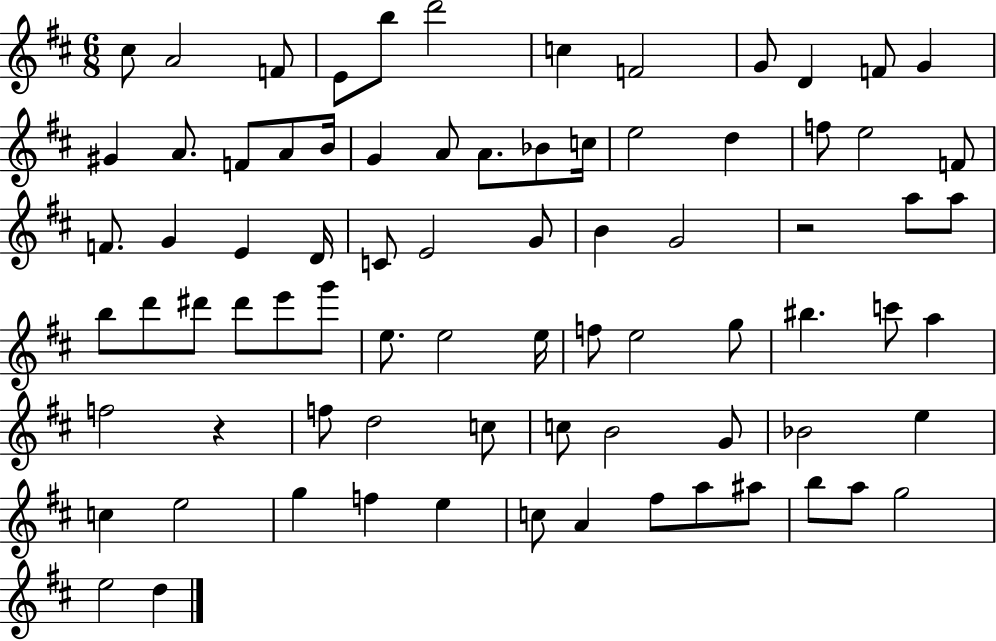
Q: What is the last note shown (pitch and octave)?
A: D5